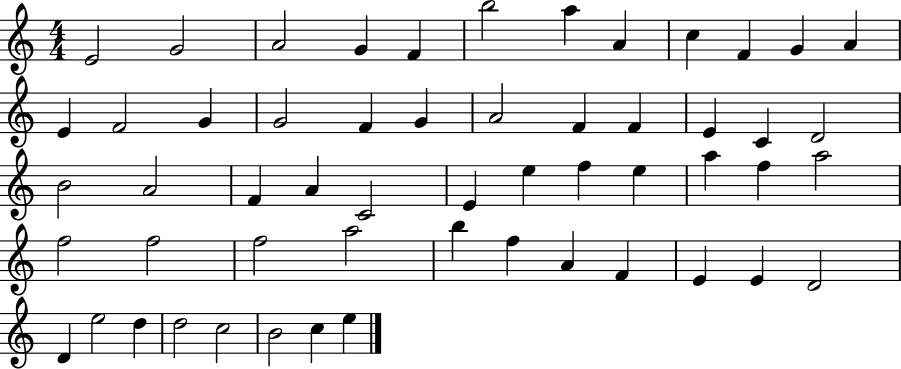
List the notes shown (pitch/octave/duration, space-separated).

E4/h G4/h A4/h G4/q F4/q B5/h A5/q A4/q C5/q F4/q G4/q A4/q E4/q F4/h G4/q G4/h F4/q G4/q A4/h F4/q F4/q E4/q C4/q D4/h B4/h A4/h F4/q A4/q C4/h E4/q E5/q F5/q E5/q A5/q F5/q A5/h F5/h F5/h F5/h A5/h B5/q F5/q A4/q F4/q E4/q E4/q D4/h D4/q E5/h D5/q D5/h C5/h B4/h C5/q E5/q